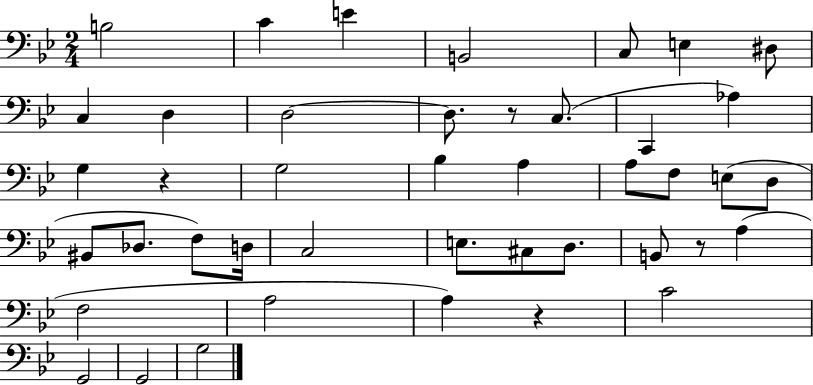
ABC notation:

X:1
T:
M:2/4
L:1/8
K:Bb clef=bass
=B,4 | C2 =E2 | =B,,4 | C, =E,2 ^D, |
C,2 D,2 | D,4- | D,3/2 z (C,3/2 | C,,2 _A,2) |
G,2 z2 | G,4 | B,2 A,2 | A, F, (=E, D, |
^B,, _D,3/2 F,) =D,/2 | C,4 | =E,3/2 ^C, D,3/2 | =B,, z (A,2 |
F,4 | A,4 | A,2) z2 | C4 |
G,,4 | G,,4 | G,4 |]